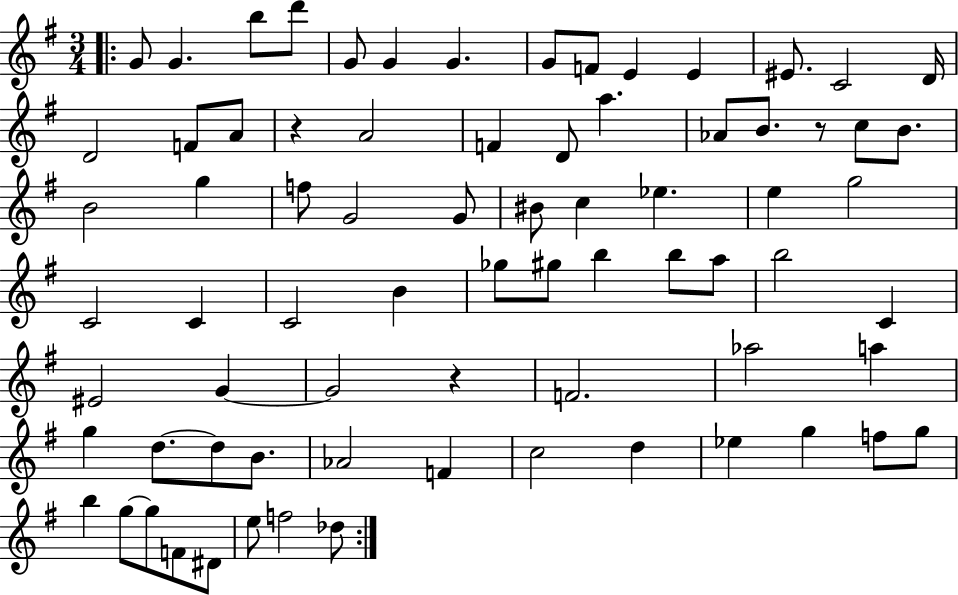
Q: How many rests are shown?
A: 3